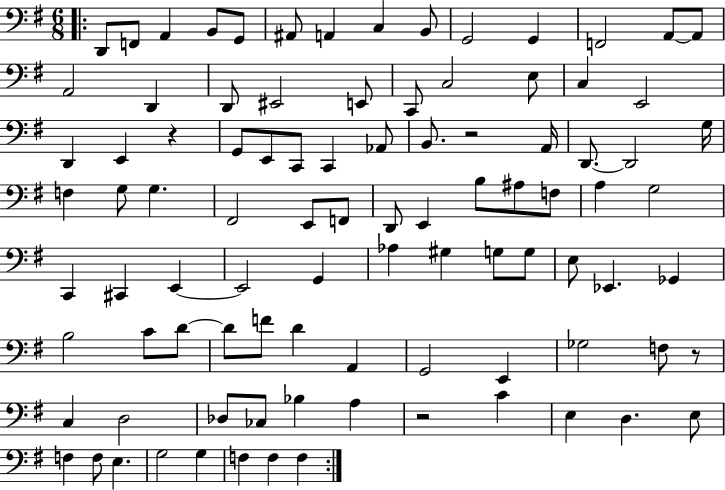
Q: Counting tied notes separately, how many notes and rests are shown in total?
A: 94